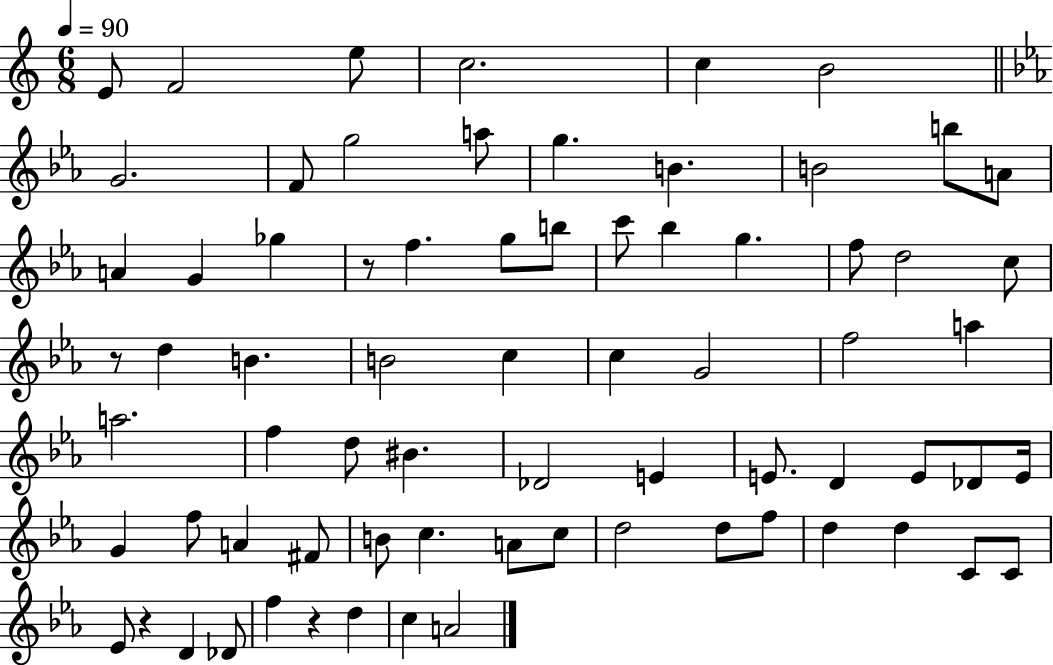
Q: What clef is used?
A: treble